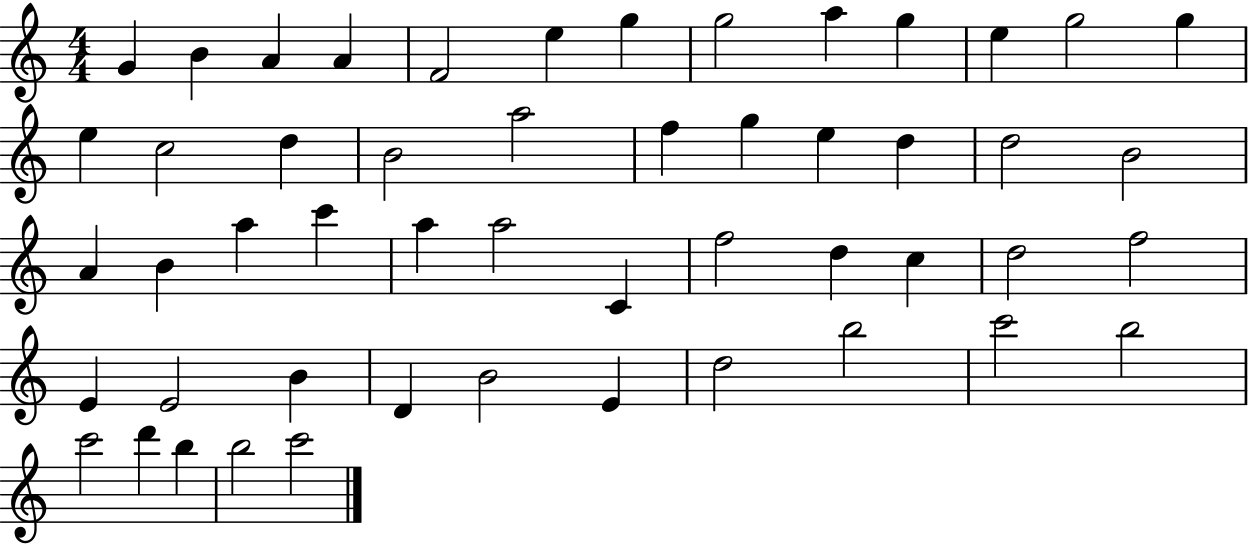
G4/q B4/q A4/q A4/q F4/h E5/q G5/q G5/h A5/q G5/q E5/q G5/h G5/q E5/q C5/h D5/q B4/h A5/h F5/q G5/q E5/q D5/q D5/h B4/h A4/q B4/q A5/q C6/q A5/q A5/h C4/q F5/h D5/q C5/q D5/h F5/h E4/q E4/h B4/q D4/q B4/h E4/q D5/h B5/h C6/h B5/h C6/h D6/q B5/q B5/h C6/h